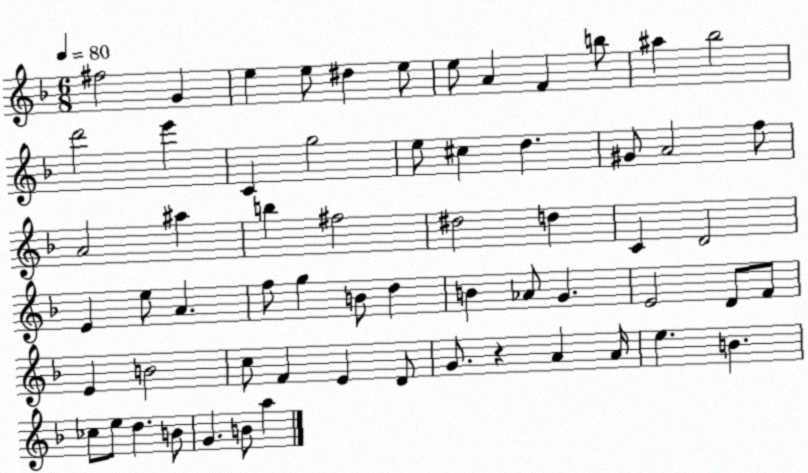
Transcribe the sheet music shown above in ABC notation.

X:1
T:
M:6/8
L:1/8
Q:1/4=80
K:F
^f4 G2 | e2 e ^d2 e | e A2 F2 =b | ^a2 b4 |
d'4 e'2 | C2 g4 | e ^c2 d3 | ^G A4 f |
A4 ^a2 | =b2 ^f4 | ^d4 =d2 | C2 D4 |
E2 e A3 | f g2 =B d2 | =B2 _A G3 | E4 D F |
E2 =B4 | c F2 E2 D | G3/2 z2 A2 A/2 | e3 =B3 |
_c e d3 =B | G3 =B a2 |]